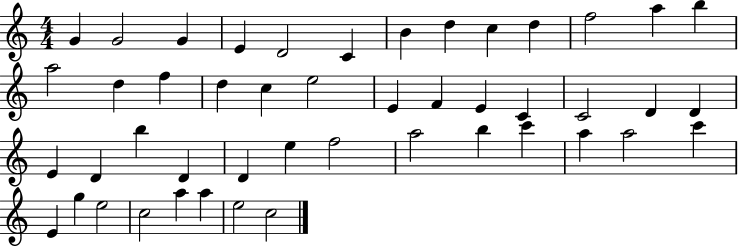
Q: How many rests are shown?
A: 0